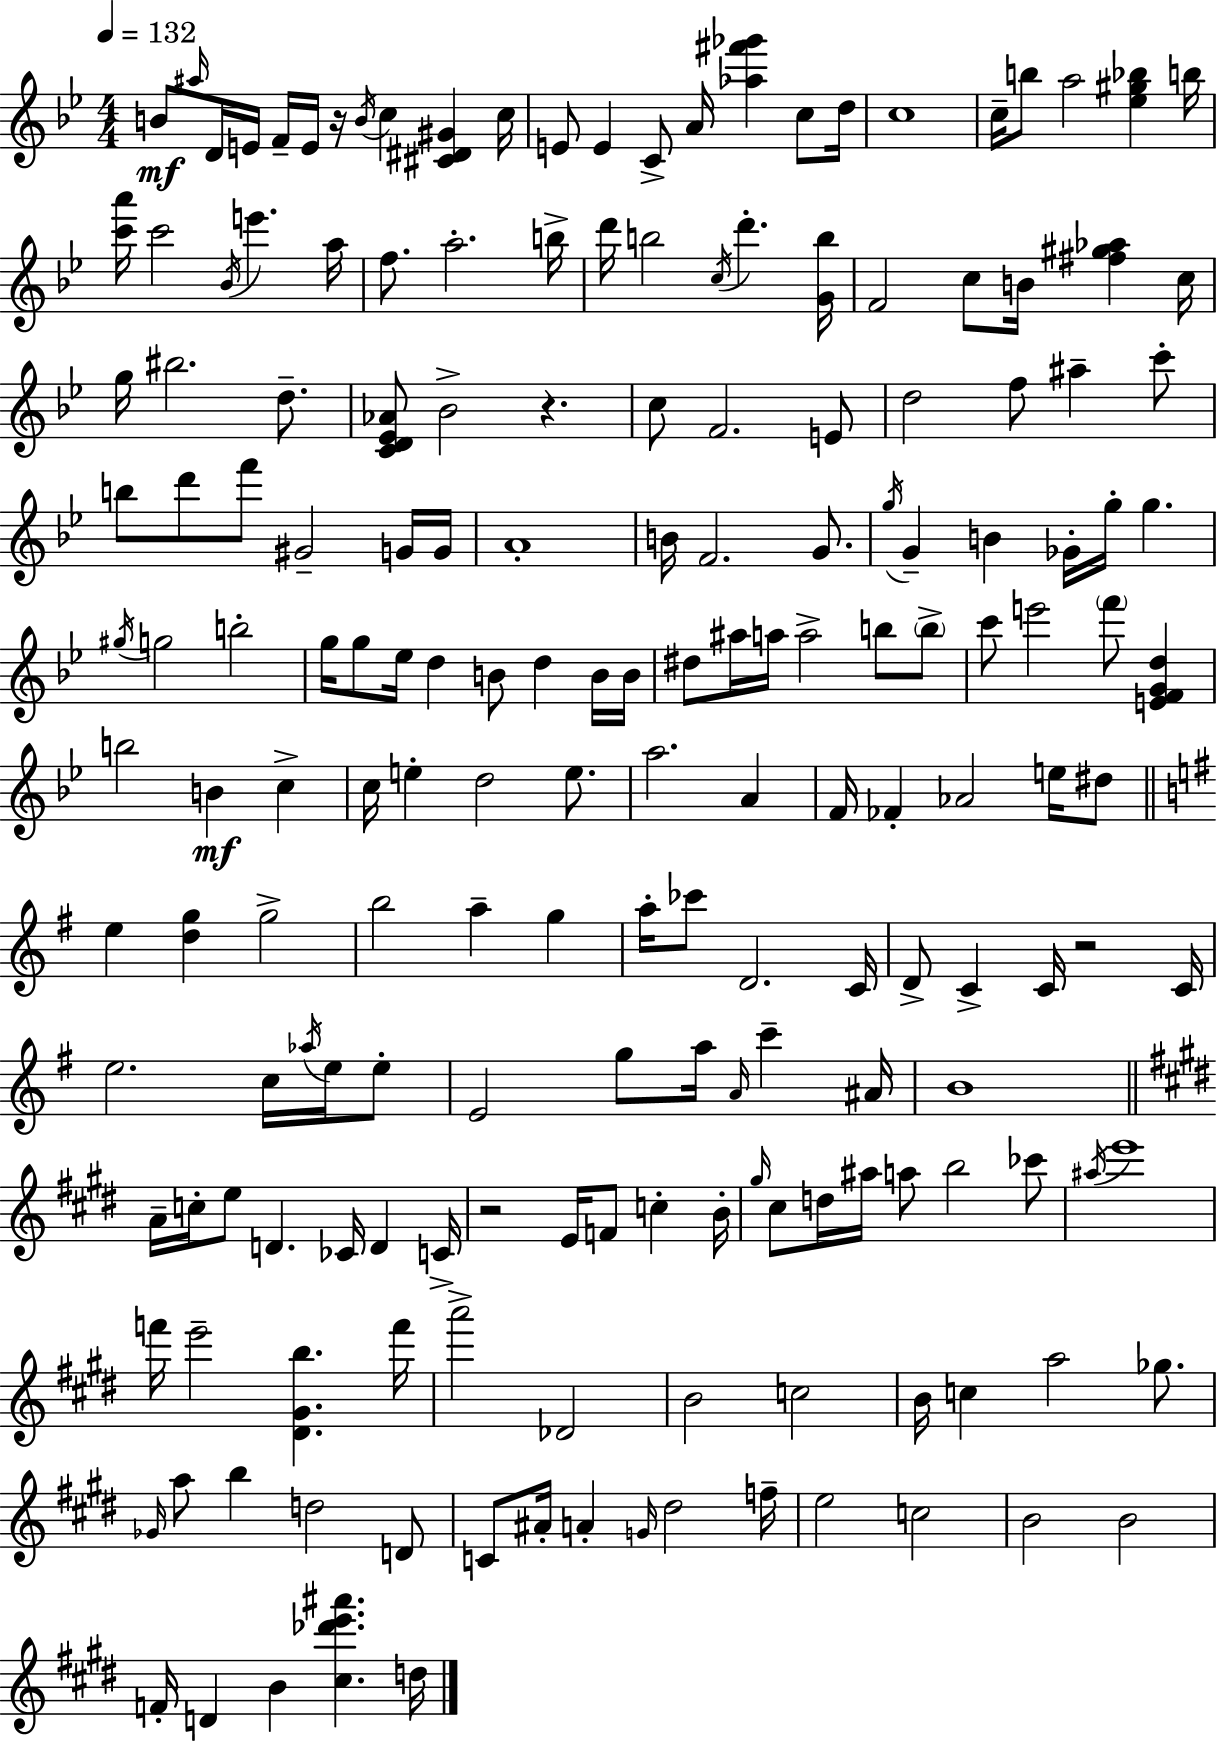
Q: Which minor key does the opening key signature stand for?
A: G minor